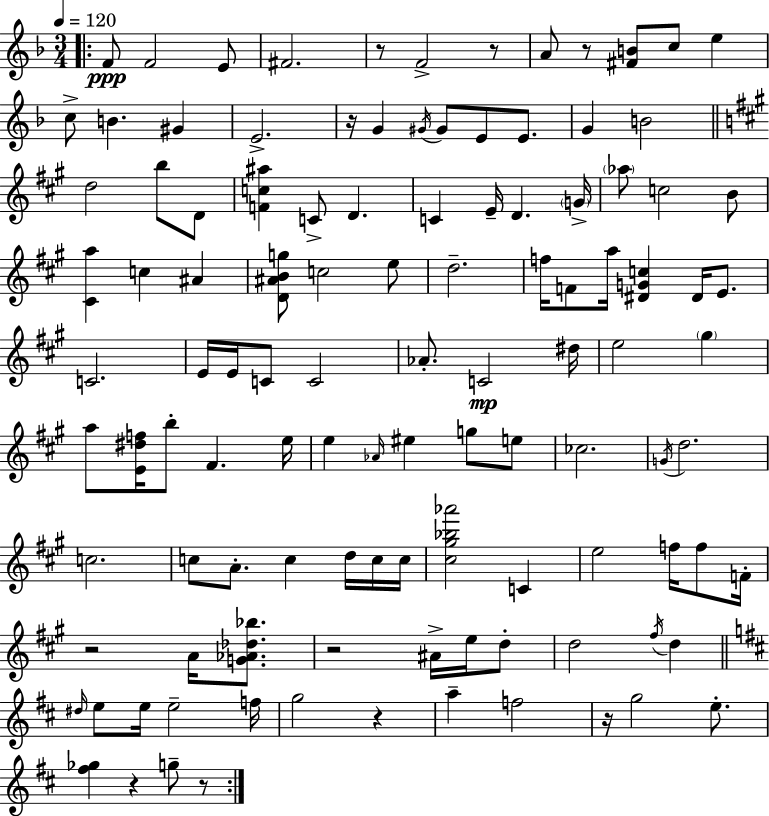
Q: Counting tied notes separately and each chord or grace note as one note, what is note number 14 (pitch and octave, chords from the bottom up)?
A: G4